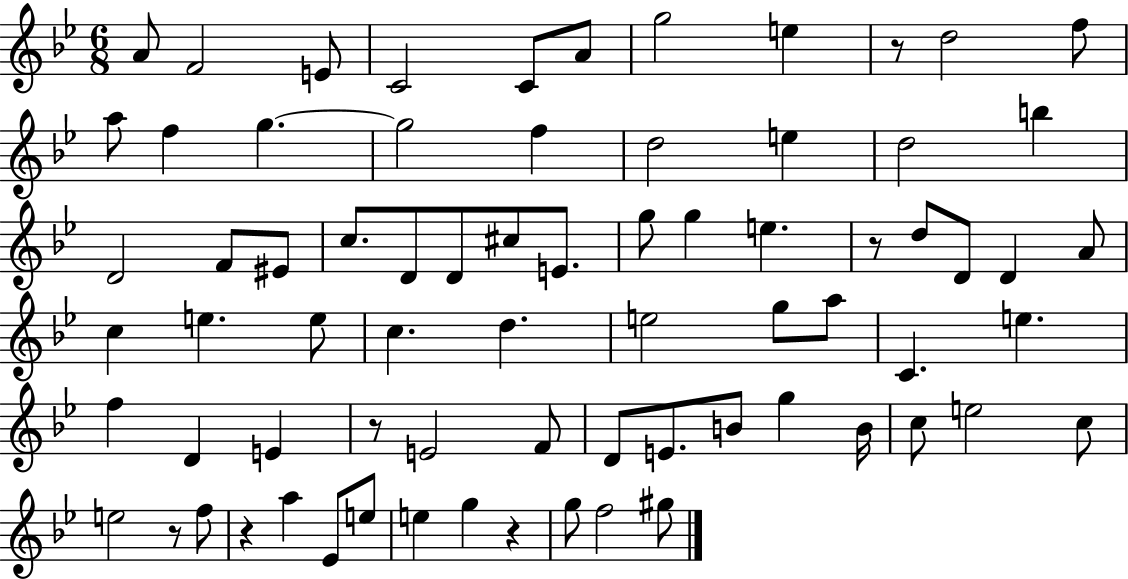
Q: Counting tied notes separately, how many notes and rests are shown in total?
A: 73